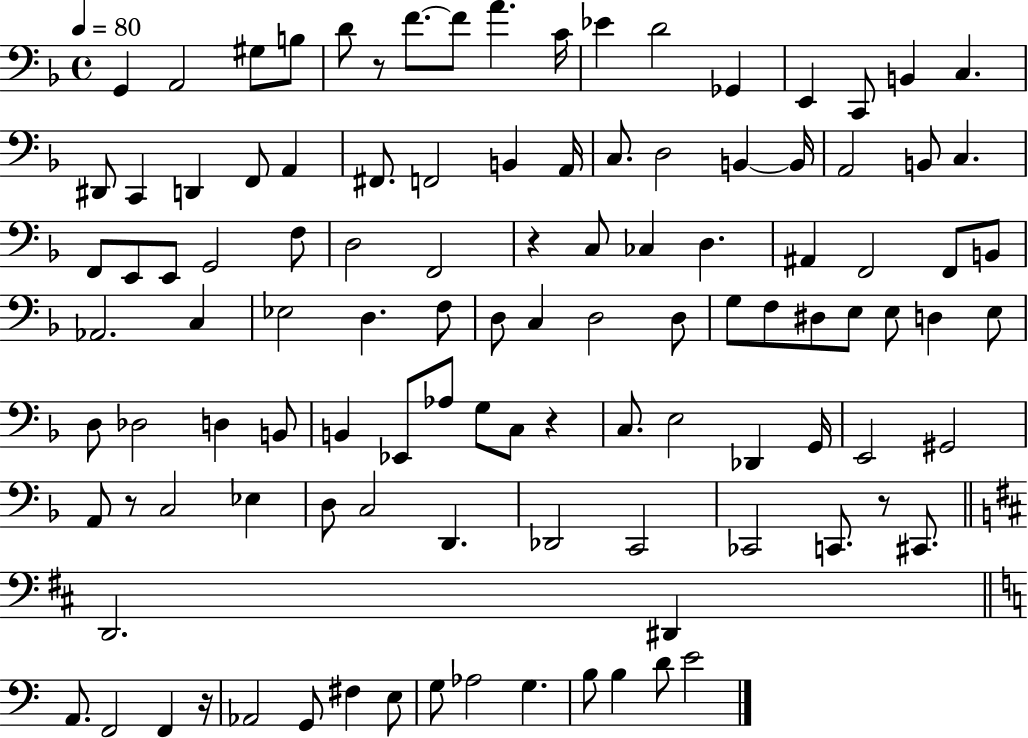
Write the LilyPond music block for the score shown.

{
  \clef bass
  \time 4/4
  \defaultTimeSignature
  \key f \major
  \tempo 4 = 80
  g,4 a,2 gis8 b8 | d'8 r8 f'8.~ f'8 a'4. c'16 | ees'4 d'2 ges,4 | e,4 c,8 b,4 c4. | \break dis,8 c,4 d,4 f,8 a,4 | fis,8. f,2 b,4 a,16 | c8. d2 b,4~ b,16 | a,2 b,8 c4. | \break f,8 e,8 e,8 g,2 f8 | d2 f,2 | r4 c8 ces4 d4. | ais,4 f,2 f,8 b,8 | \break aes,2. c4 | ees2 d4. f8 | d8 c4 d2 d8 | g8 f8 dis8 e8 e8 d4 e8 | \break d8 des2 d4 b,8 | b,4 ees,8 aes8 g8 c8 r4 | c8. e2 des,4 g,16 | e,2 gis,2 | \break a,8 r8 c2 ees4 | d8 c2 d,4. | des,2 c,2 | ces,2 c,8. r8 cis,8. | \break \bar "||" \break \key b \minor d,2. dis,4 | \bar "||" \break \key c \major a,8. f,2 f,4 r16 | aes,2 g,8 fis4 e8 | g8 aes2 g4. | b8 b4 d'8 e'2 | \break \bar "|."
}